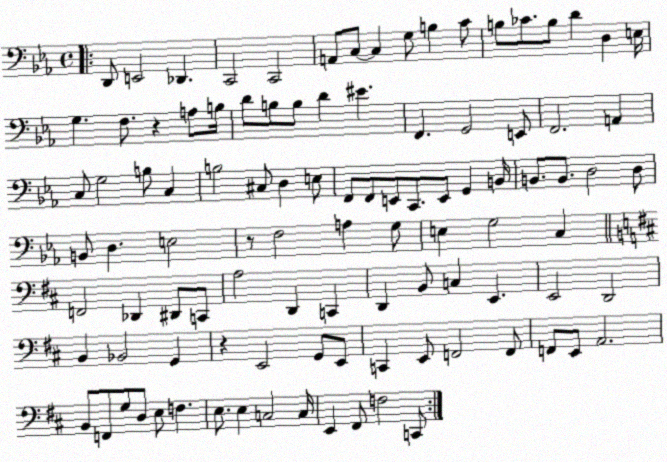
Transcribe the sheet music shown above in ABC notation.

X:1
T:
M:C
L:1/8
K:Eb clef=bass
|: D,, =E,,4 _D,,3 | C,,4 C,,4 | =A,, C,- C,2 G, =B,2 C | =B, _C3/2 =B, D2 D,2 =E,/2 |
G,3 F,3/2 z2 =A, =B,/2 | D =B, =B, D2 ^E3 | F,,3 G,,4 =E,, | F,,6 =A,,2 |
C, G,4 =B, C,2 | =B,4 ^C, D,2 =E, | F,, F,, =E,, C,,3/2 =E,, G,,2 =B,,/2 | =B,,3/2 =B,,3/2 D,4 D, |
=B,, D,3 =E,4 | z F,4 =A,2 G, | =E,2 G,4 C,2 ||
K:D clef=bass
=F,,4 _D,,2 ^D,, =C,, | A,4 D,,2 =C,,2 | D,,2 B,, =C,2 E,,3 | E,,4 D,,4 |
B,,2 _B,,4 G,,2 | z2 E,,4 G,, E,, | =C,,2 E,, =F,,4 =F,, | =F,, E,, A,,6 |
B,, =F,, G, D, E, =F,3 | E,3/2 E,2 =C,4 =C,/2 | E,,2 F,, =F,4 =C,, :|